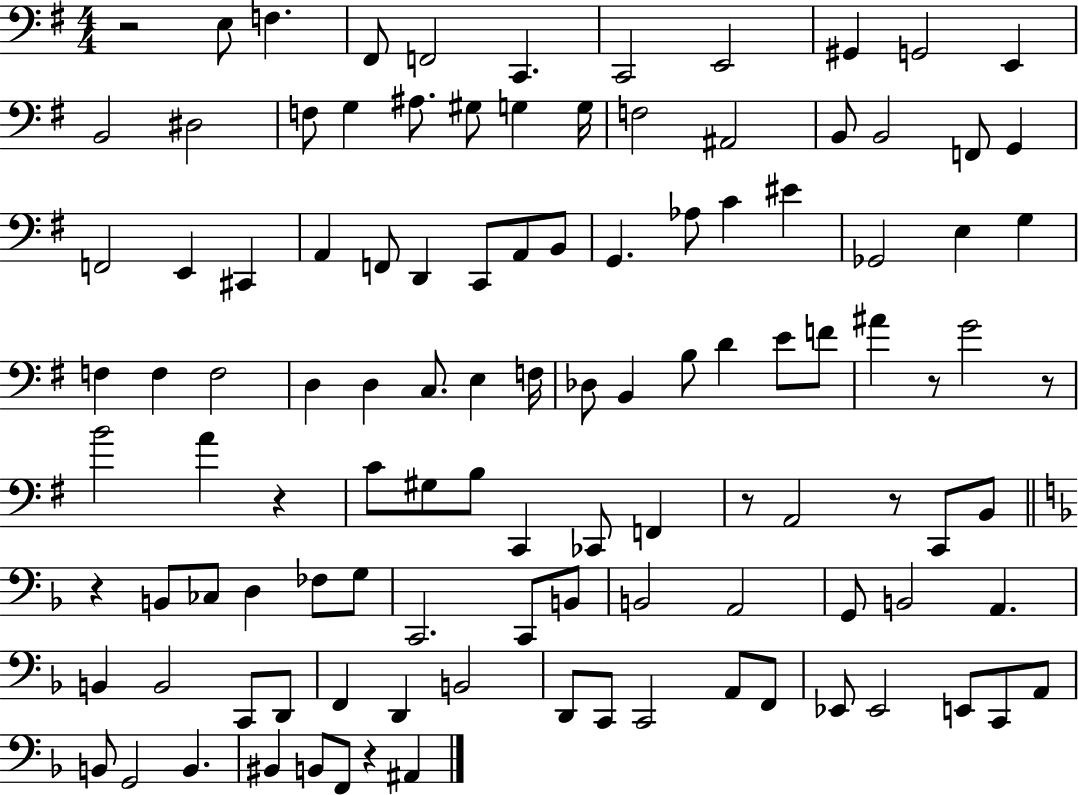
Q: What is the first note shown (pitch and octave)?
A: E3